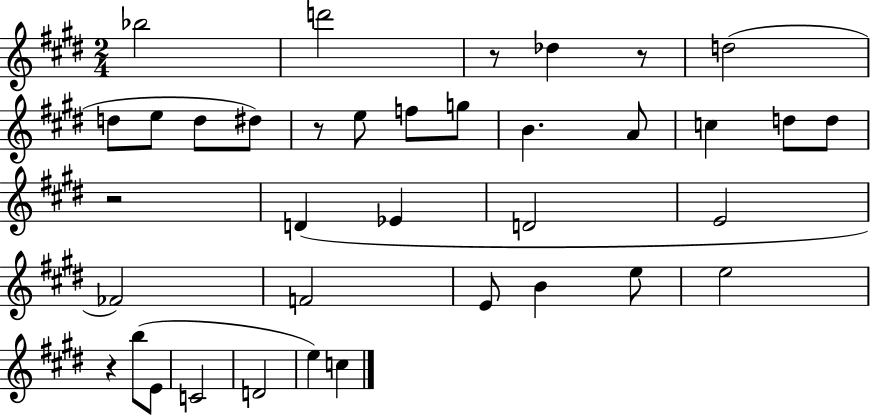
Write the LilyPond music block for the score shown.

{
  \clef treble
  \numericTimeSignature
  \time 2/4
  \key e \major
  bes''2 | d'''2 | r8 des''4 r8 | d''2( | \break d''8 e''8 d''8 dis''8) | r8 e''8 f''8 g''8 | b'4. a'8 | c''4 d''8 d''8 | \break r2 | d'4( ees'4 | d'2 | e'2 | \break fes'2) | f'2 | e'8 b'4 e''8 | e''2 | \break r4 b''8( e'8 | c'2 | d'2 | e''4) c''4 | \break \bar "|."
}